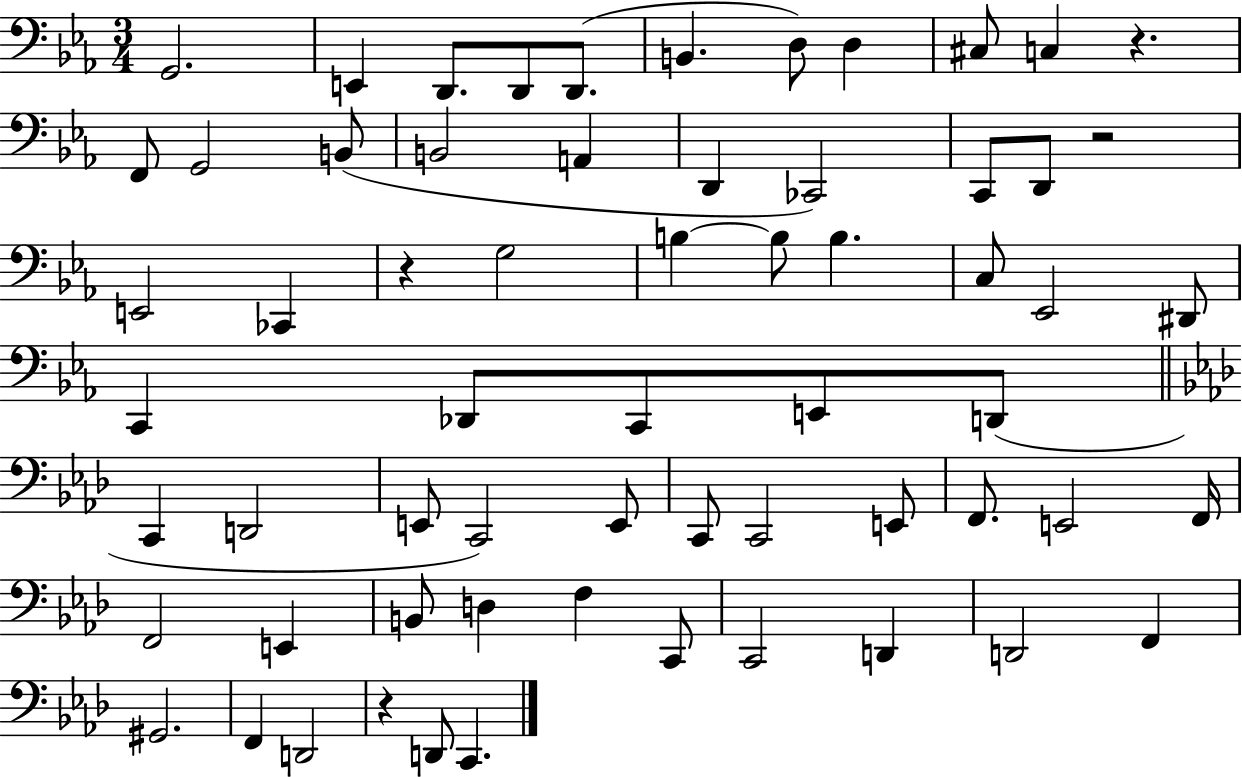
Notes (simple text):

G2/h. E2/q D2/e. D2/e D2/e. B2/q. D3/e D3/q C#3/e C3/q R/q. F2/e G2/h B2/e B2/h A2/q D2/q Cb2/h C2/e D2/e R/h E2/h Cb2/q R/q G3/h B3/q B3/e B3/q. C3/e Eb2/h D#2/e C2/q Db2/e C2/e E2/e D2/e C2/q D2/h E2/e C2/h E2/e C2/e C2/h E2/e F2/e. E2/h F2/s F2/h E2/q B2/e D3/q F3/q C2/e C2/h D2/q D2/h F2/q G#2/h. F2/q D2/h R/q D2/e C2/q.